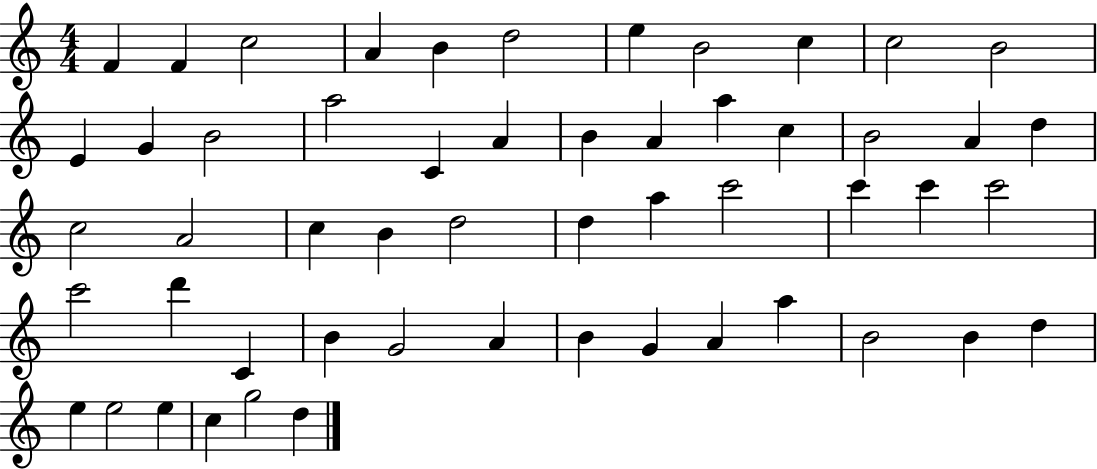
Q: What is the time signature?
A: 4/4